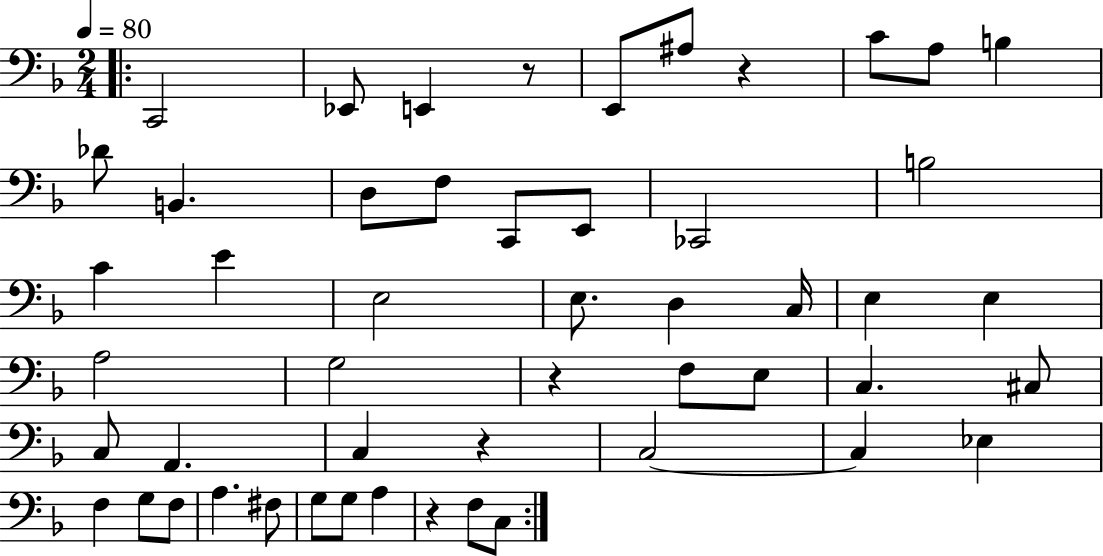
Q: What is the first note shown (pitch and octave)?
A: C2